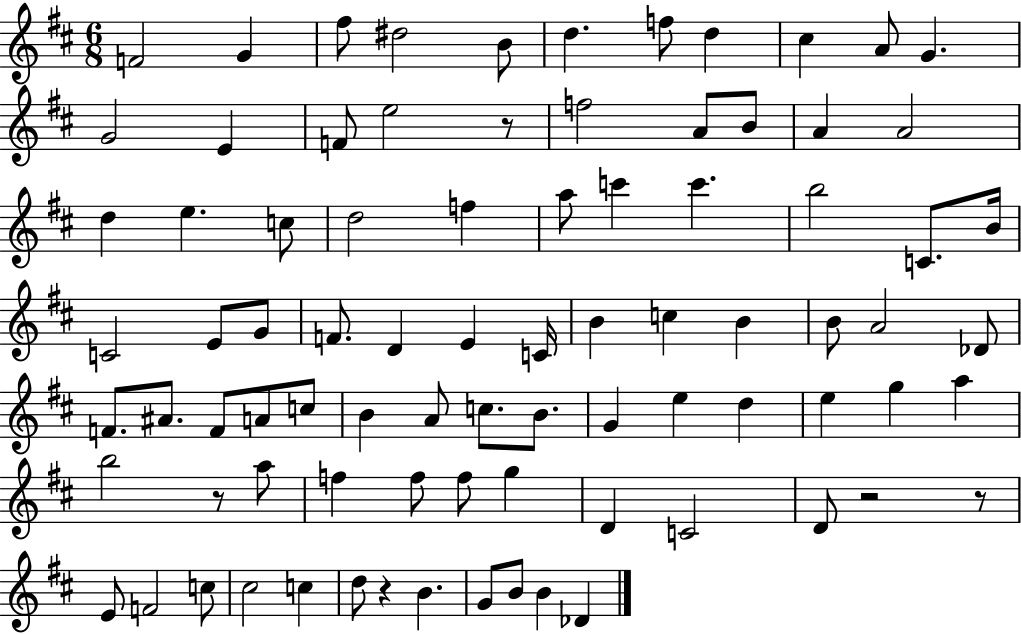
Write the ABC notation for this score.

X:1
T:
M:6/8
L:1/8
K:D
=F4 G2 | f ^d4 B | d3 =f d2 | c2 A G3 |
G4 E2 | =F e4 z | =f4 A B | A2 A4 |
d2 e3 =c | d4 =f2 | a =c'2 =c'3 | b4 =C3/2 B/2 |
=C4 E G | =F3/2 D2 E2 =C/2 | B2 =c2 B2 | B A4 _D |
=F3/2 ^A3/2 =F =A =c | B2 A =c3/2 B3/2 | G2 e2 d2 | e2 g2 a2 |
b4 z a | =f2 =f =f g2 | D2 =C4 | D z4 z |
E =F4 =c | c4 =c2 | d z2 B3 | G B B2 _D2 |]